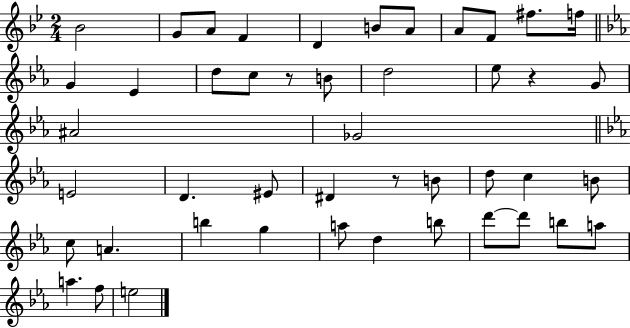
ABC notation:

X:1
T:
M:2/4
L:1/8
K:Bb
B4 | G A F2 | D2 =B A | A F ^f3/2 =f/2 ||
K:Cm
G2 E2 | d c z =B | d4 | e z2 G |
^A4 | _G4 ||
K:Cm
=E4 | D3 ^E | ^D2 z =B | d c2 =B |
c =A3 | =b2 g2 | =a d2 =b | d'- d' =b =a |
=a3 f | =e4 |]